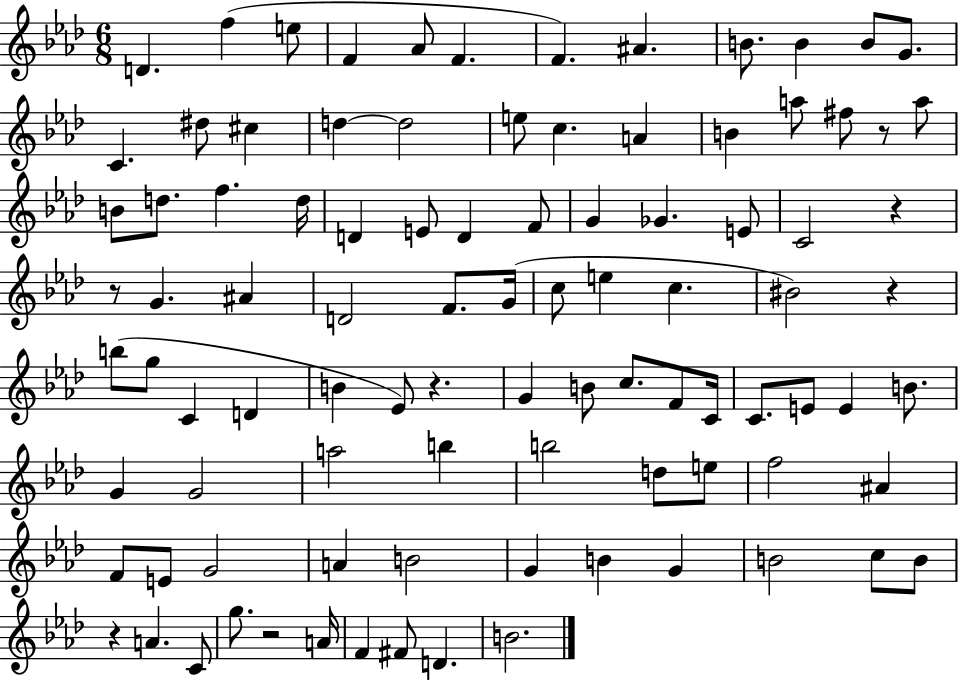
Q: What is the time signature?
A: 6/8